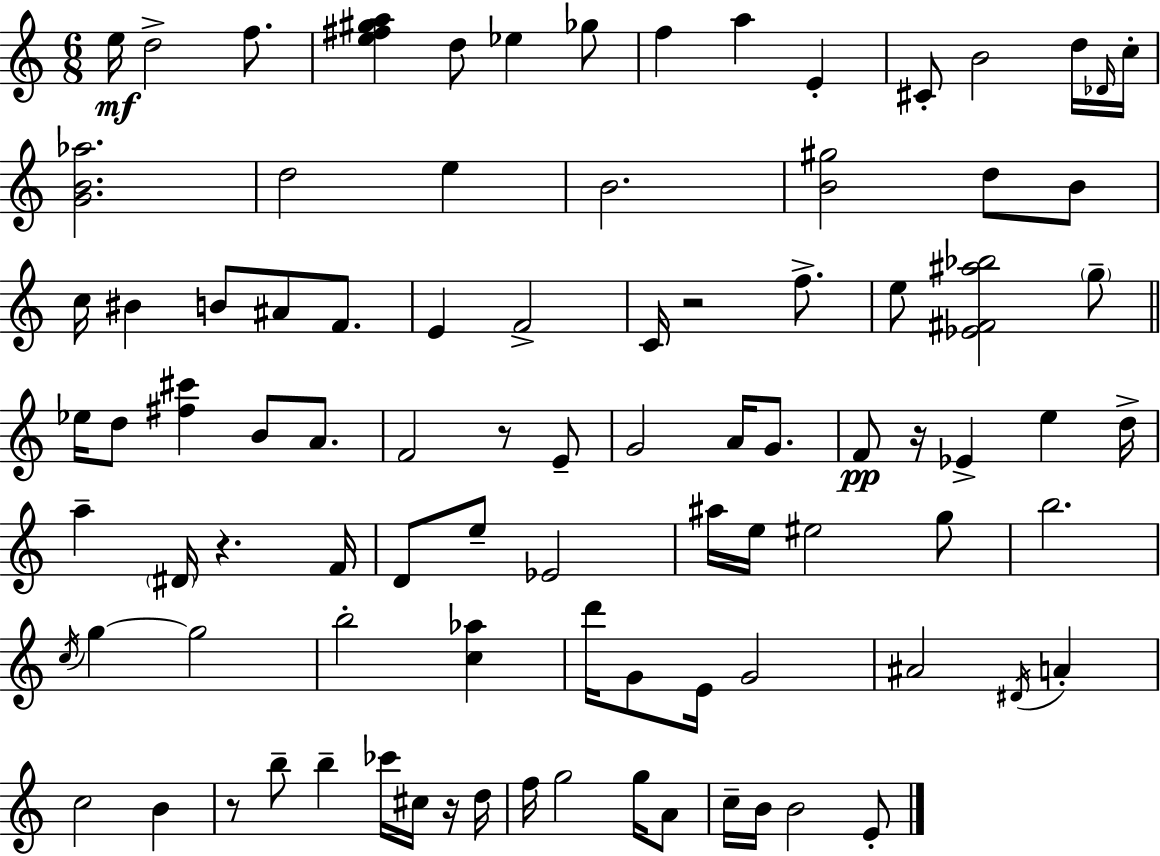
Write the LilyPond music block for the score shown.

{
  \clef treble
  \numericTimeSignature
  \time 6/8
  \key c \major
  e''16\mf d''2-> f''8. | <e'' fis'' gis'' a''>4 d''8 ees''4 ges''8 | f''4 a''4 e'4-. | cis'8-. b'2 d''16 \grace { des'16 } c''16-. | \break <g' b' aes''>2. | d''2 e''4 | b'2. | <b' gis''>2 d''8 b'8 | \break c''16 bis'4 b'8 ais'8 f'8. | e'4 f'2-> | c'16 r2 f''8.-> | e''8 <ees' fis' ais'' bes''>2 \parenthesize g''8-- | \break \bar "||" \break \key c \major ees''16 d''8 <fis'' cis'''>4 b'8 a'8. | f'2 r8 e'8-- | g'2 a'16 g'8. | f'8\pp r16 ees'4-> e''4 d''16-> | \break a''4-- \parenthesize dis'16 r4. f'16 | d'8 e''8-- ees'2 | ais''16 e''16 eis''2 g''8 | b''2. | \break \acciaccatura { c''16 } g''4~ g''2 | b''2-. <c'' aes''>4 | d'''16 g'8 e'16 g'2 | ais'2 \acciaccatura { dis'16 } a'4-. | \break c''2 b'4 | r8 b''8-- b''4-- ces'''16 cis''16 r16 d''16 | f''16 g''2 g''16 a'8 | c''16-- b'16 b'2 e'8-. | \break \bar "|."
}